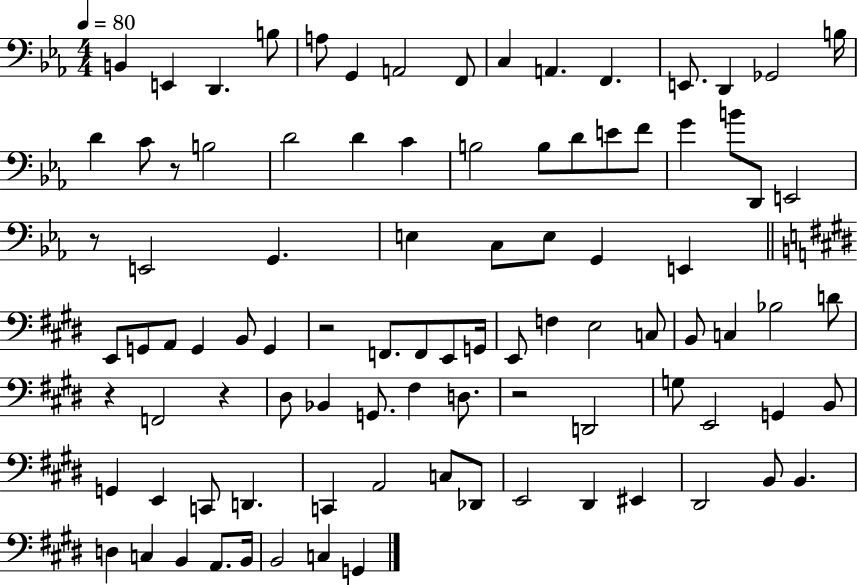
B2/q E2/q D2/q. B3/e A3/e G2/q A2/h F2/e C3/q A2/q. F2/q. E2/e. D2/q Gb2/h B3/s D4/q C4/e R/e B3/h D4/h D4/q C4/q B3/h B3/e D4/e E4/e F4/e G4/q B4/e D2/e E2/h R/e E2/h G2/q. E3/q C3/e E3/e G2/q E2/q E2/e G2/e A2/e G2/q B2/e G2/q R/h F2/e. F2/e E2/e G2/s E2/e F3/q E3/h C3/e B2/e C3/q Bb3/h D4/e R/q F2/h R/q D#3/e Bb2/q G2/e. F#3/q D3/e. R/h D2/h G3/e E2/h G2/q B2/e G2/q E2/q C2/e D2/q. C2/q A2/h C3/e Db2/e E2/h D#2/q E#2/q D#2/h B2/e B2/q. D3/q C3/q B2/q A2/e. B2/s B2/h C3/q G2/q